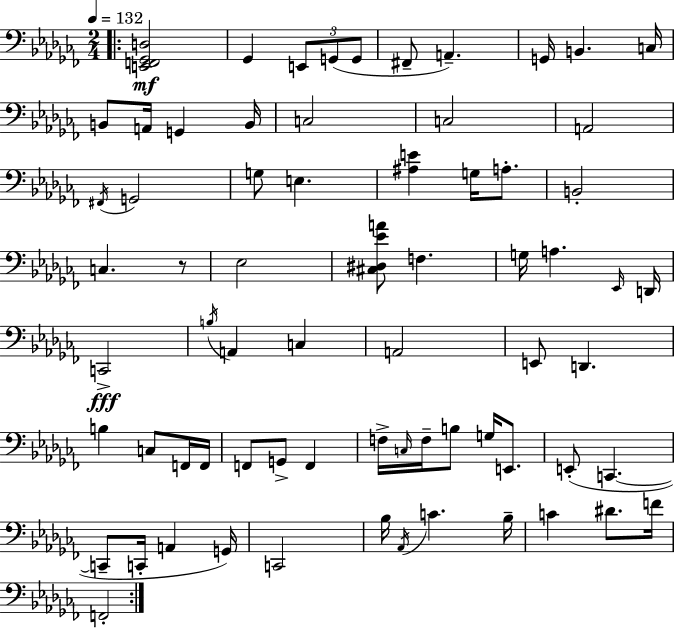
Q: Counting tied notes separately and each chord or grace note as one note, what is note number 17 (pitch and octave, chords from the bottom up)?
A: A2